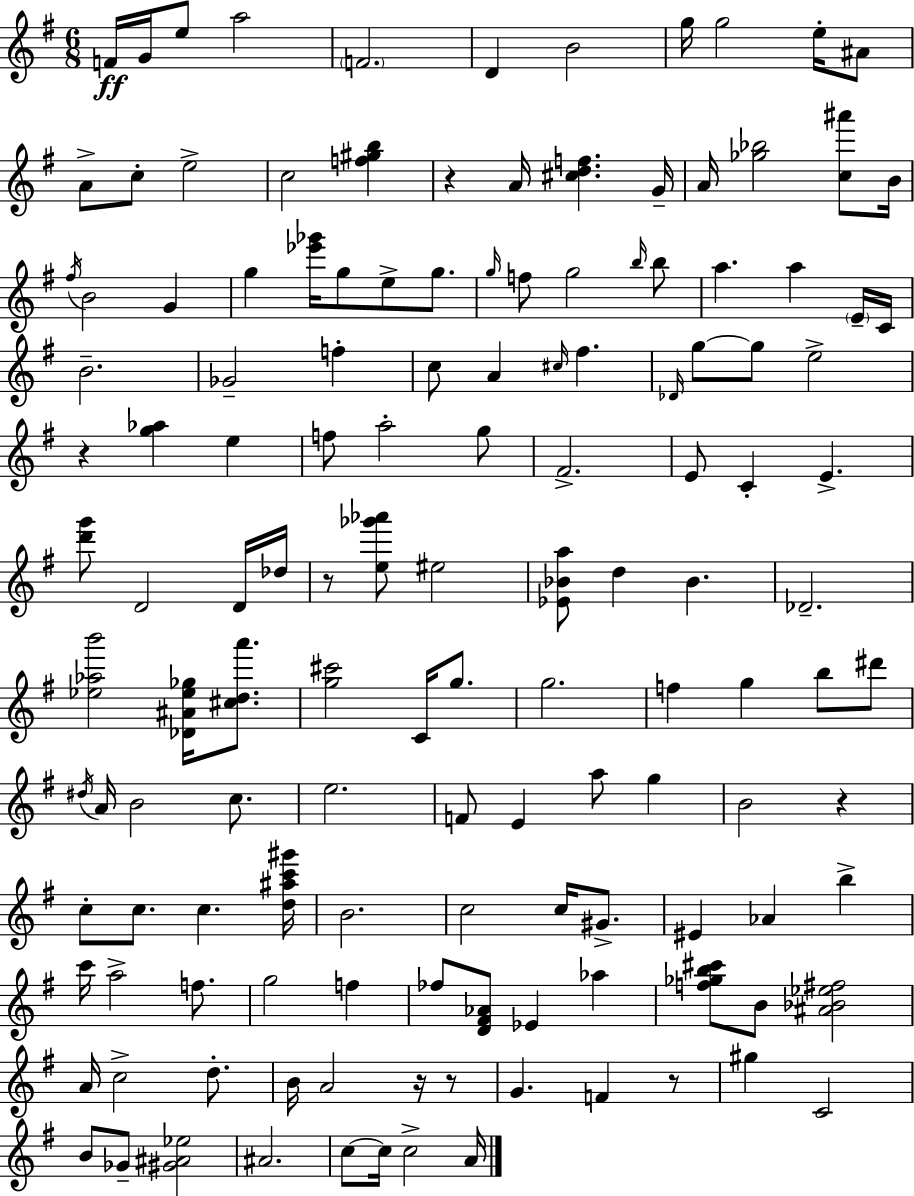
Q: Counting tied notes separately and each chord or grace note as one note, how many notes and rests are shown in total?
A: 138